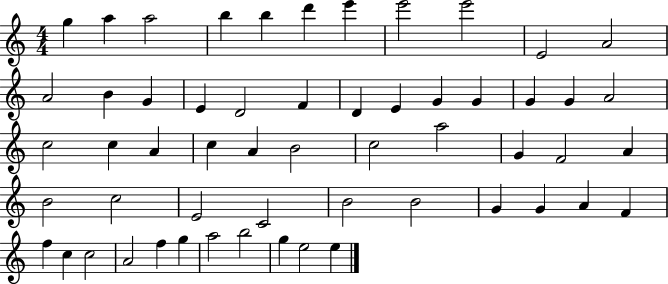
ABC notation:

X:1
T:
M:4/4
L:1/8
K:C
g2 a2 a4 | b2 b2 d'2 e'2 | e'4 e'4 | E4 A4 |
A4 B2 G2 | E2 D4 F2 | D2 E2 G2 G2 | G2 G2 A4 |
c4 c2 A2 | c2 A2 B4 | c4 a4 | G2 F4 A2 |
B4 c4 | E4 C4 | B4 B4 | G2 G2 A2 F2 |
f2 c2 c4 | A4 f2 g2 | a4 b4 | g2 e4 e2 |]